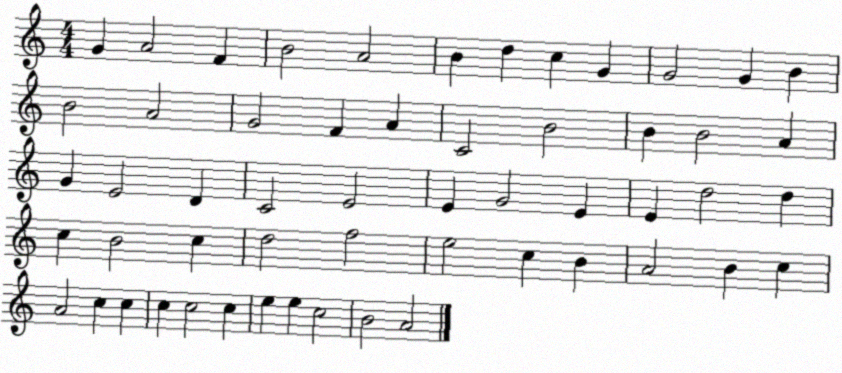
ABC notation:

X:1
T:
M:4/4
L:1/8
K:C
G2 A4 F2 | B4 A4 | B2 d2 c2 G2 | G4 G2 B2 |
B4 A4 | G4 F2 A2 | C4 B4 | B2 B4 A2 |
G2 E4 D2 | C4 E4 | E2 G4 E2 | E2 d4 d2 |
c2 B4 c2 | d4 f4 | e4 c2 B2 | A4 B2 c2 |
A4 c2 c2 | c2 c4 c2 | e2 e2 c4 | B4 A4 |]